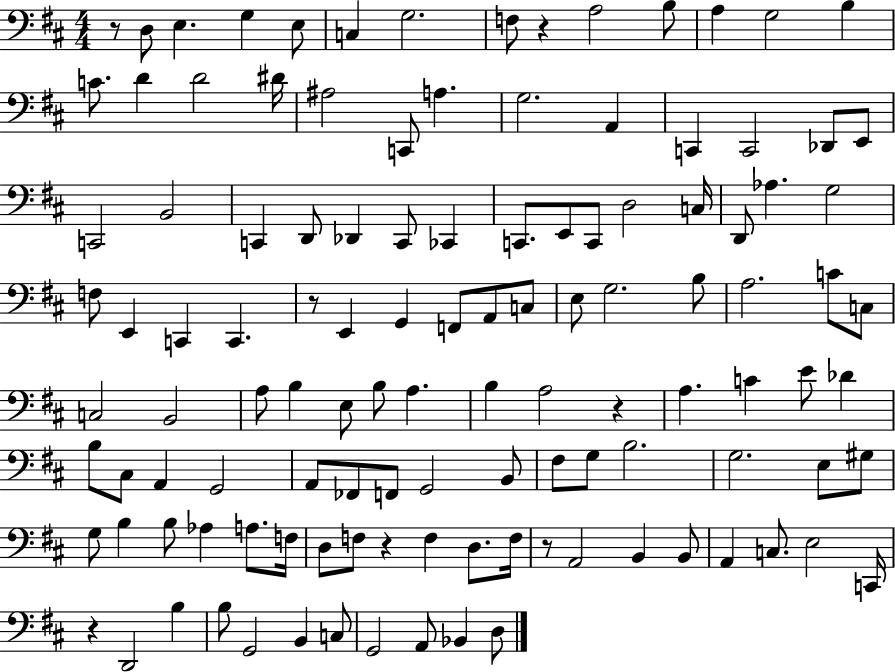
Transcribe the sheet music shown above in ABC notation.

X:1
T:
M:4/4
L:1/8
K:D clef=bass
z D, E,3 G,2 E, | =C,2 G,6 | =F, z2 A,4 B, | A,2 G,4 B,2 |
=C3/2 D2 D4 ^D/2 | ^A,4 =C,, =A,3 | G,6 A,,2 | =C,,2 =C,,4 _D,, E,, |
=C,,4 B,,4 | =C,,2 D,, _D,,2 =C,, _C,,2 | =C,,3/2 E,, =C,, D,4 =C,/2 | D,, _A,3 G,4 |
=F, E,,2 =C,,2 =C,,3 | z E,,2 G,,2 =F,, A,, =C, | E, G,6 B, | A,6 =C =C, |
=C,4 B,,4 | A, B,2 E, B, A,3 | B,2 A,4 z2 | A,3 =C2 E _D2 |
B, C, A,,2 G,,4 | A,, _F,, =F,, G,,4 B,, | F, G, B,6 | G,6 E, ^G, |
G, B,2 B, _A,2 =A,3/2 =F,/2 | D, =F, z2 =F,2 D,3/2 =F,/2 | z A,,4 B,,2 B,, | A,,2 =C,3/2 E,4 =C,,/2 |
z2 D,,4 B,2 | B, G,,4 B,,2 =C, | G,,4 A,, _B,,2 D, |]